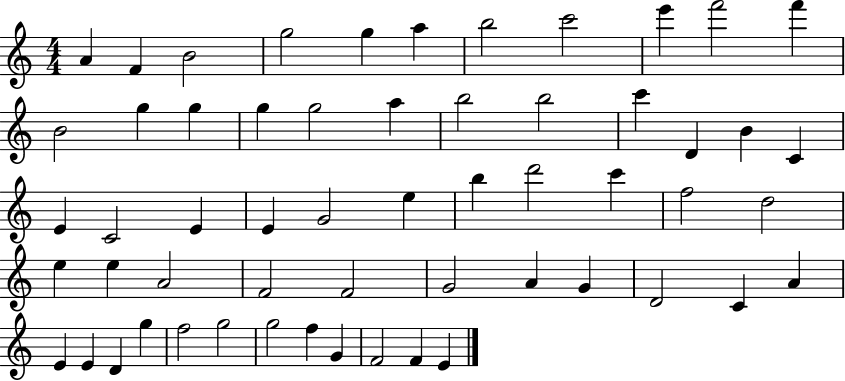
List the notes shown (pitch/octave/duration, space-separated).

A4/q F4/q B4/h G5/h G5/q A5/q B5/h C6/h E6/q F6/h F6/q B4/h G5/q G5/q G5/q G5/h A5/q B5/h B5/h C6/q D4/q B4/q C4/q E4/q C4/h E4/q E4/q G4/h E5/q B5/q D6/h C6/q F5/h D5/h E5/q E5/q A4/h F4/h F4/h G4/h A4/q G4/q D4/h C4/q A4/q E4/q E4/q D4/q G5/q F5/h G5/h G5/h F5/q G4/q F4/h F4/q E4/q